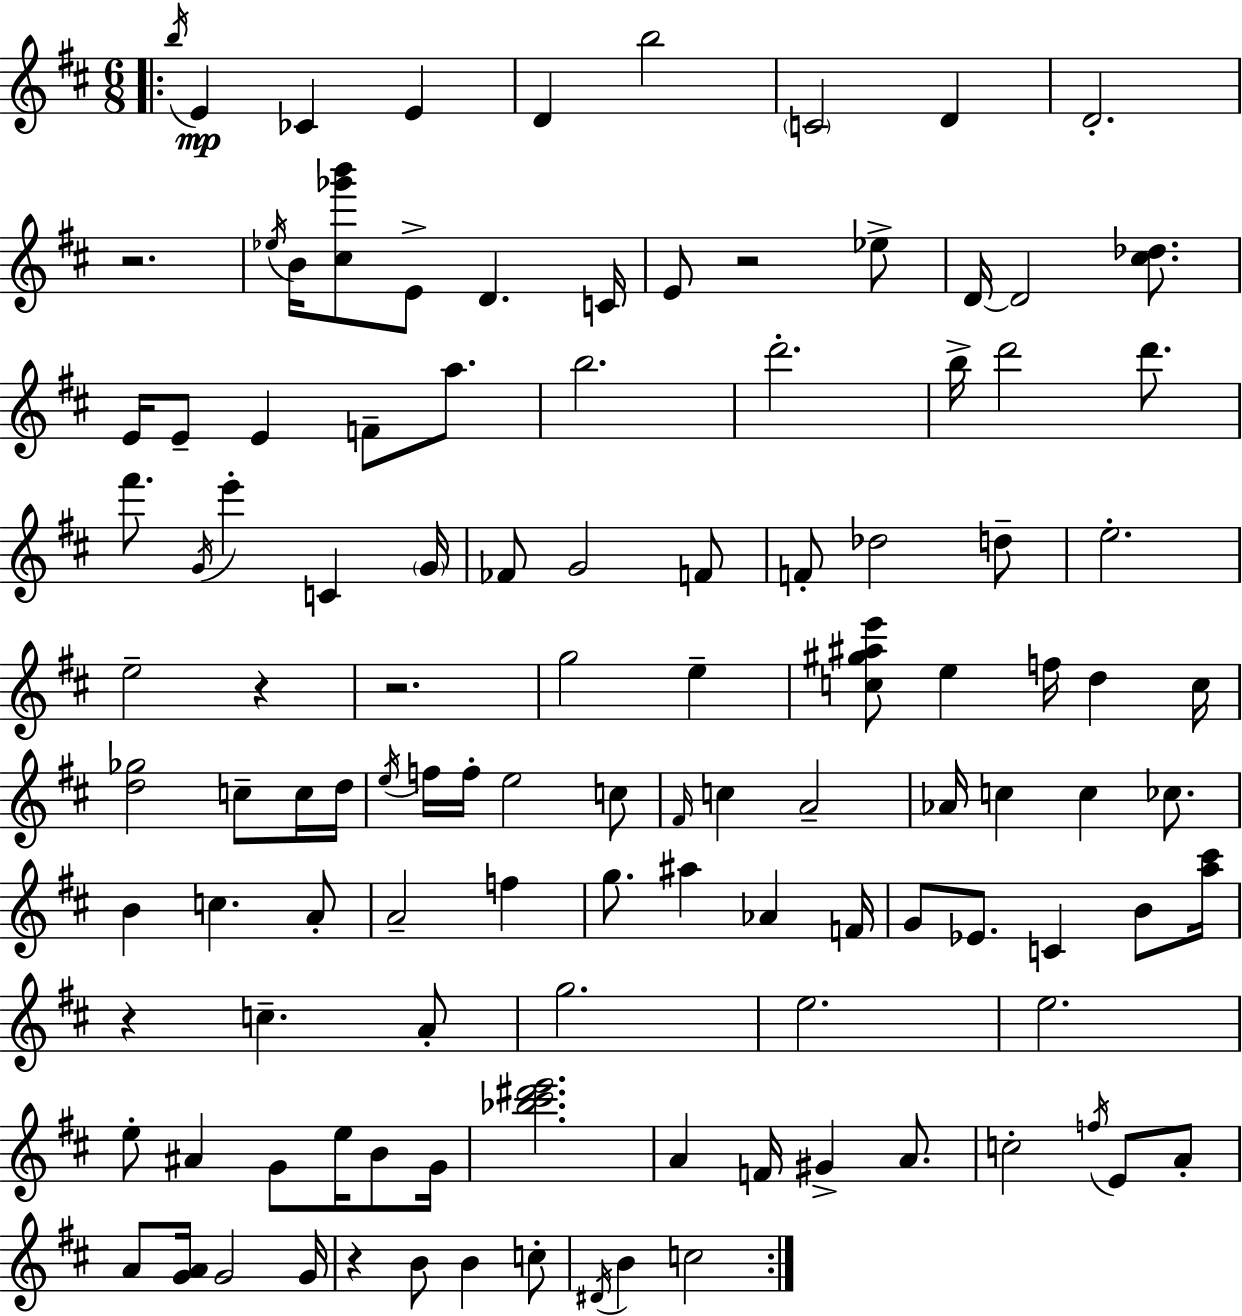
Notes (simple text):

{B5/s} E4/q Cb4/q E4/q D4/q B5/h C4/h D4/q D4/h. R/h. {Eb5/s} B4/s [C#5,Gb6,B6]/e E4/e D4/q. C4/s E4/e R/h Eb5/e D4/s D4/h [C#5,Db5]/e. E4/s E4/e E4/q F4/e A5/e. B5/h. D6/h. B5/s D6/h D6/e. F#6/e. {G4/s} E6/q C4/q G4/s Fb4/e G4/h F4/e F4/e Db5/h D5/e E5/h. E5/h R/q R/h. G5/h E5/q [C5,G#5,A#5,E6]/e E5/q F5/s D5/q C5/s [D5,Gb5]/h C5/e C5/s D5/s {E5/s} F5/s F5/s E5/h C5/e {F#4/s} C5/q A4/h Ab4/s C5/q C5/q Cb5/e. B4/q C5/q. A4/e A4/h F5/q G5/e. A#5/q Ab4/q F4/s G4/e Eb4/e. C4/q B4/e [A5,C#6]/s R/q C5/q. A4/e G5/h. E5/h. E5/h. E5/e A#4/q G4/e E5/s B4/e G4/s [Bb5,C#6,D#6,E6]/h. A4/q F4/s G#4/q A4/e. C5/h {F5/s} E4/e A4/e A4/e [G4,A4]/s G4/h G4/s R/q B4/e B4/q C5/e {D#4/s} B4/q C5/h